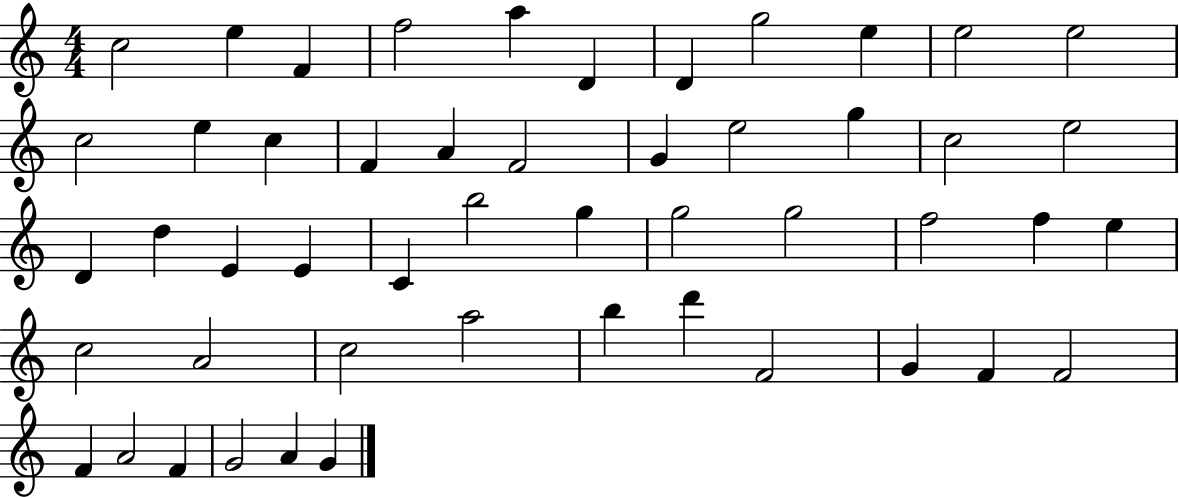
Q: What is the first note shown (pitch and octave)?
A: C5